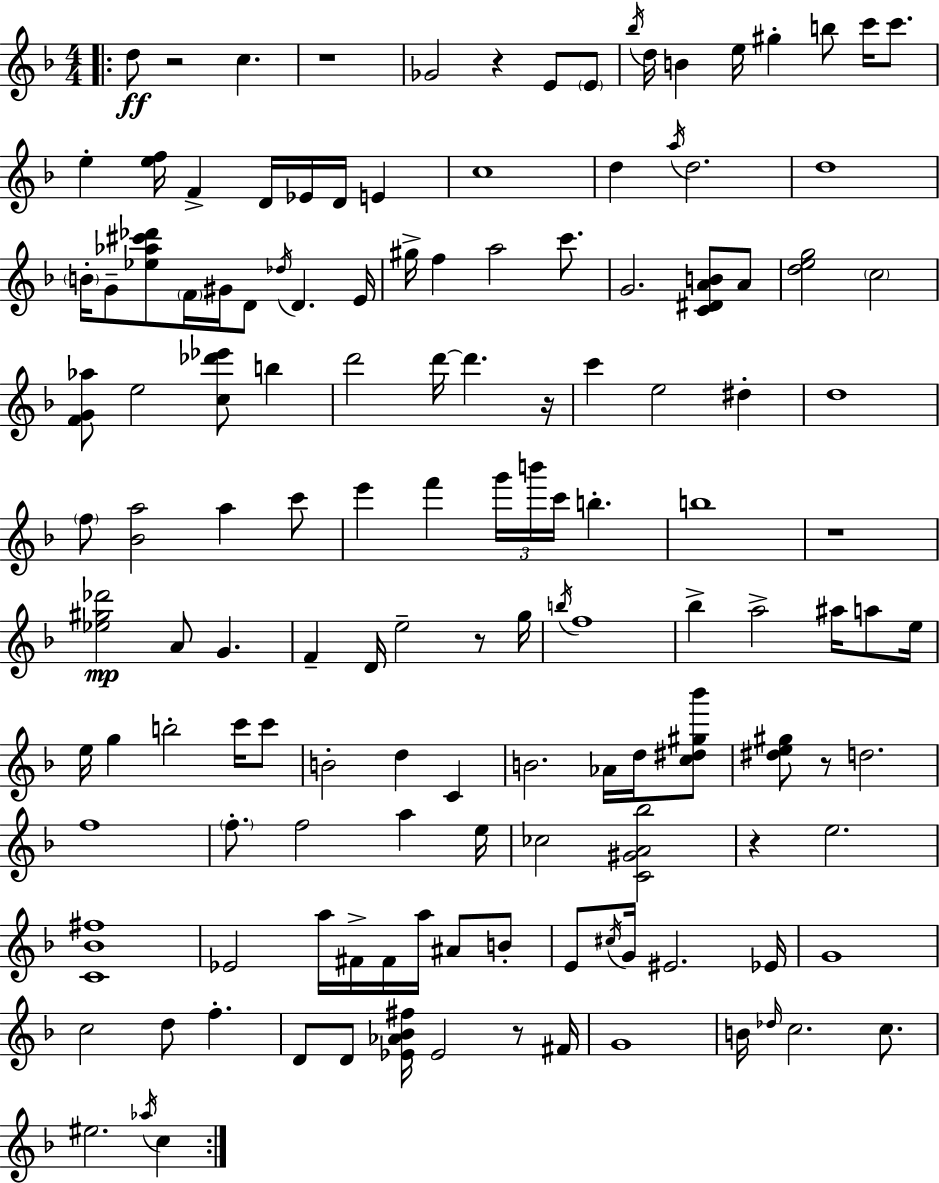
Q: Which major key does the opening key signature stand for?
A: F major